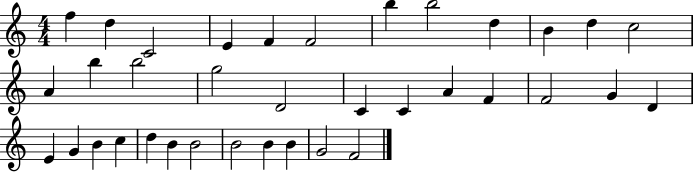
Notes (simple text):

F5/q D5/q C4/h E4/q F4/q F4/h B5/q B5/h D5/q B4/q D5/q C5/h A4/q B5/q B5/h G5/h D4/h C4/q C4/q A4/q F4/q F4/h G4/q D4/q E4/q G4/q B4/q C5/q D5/q B4/q B4/h B4/h B4/q B4/q G4/h F4/h